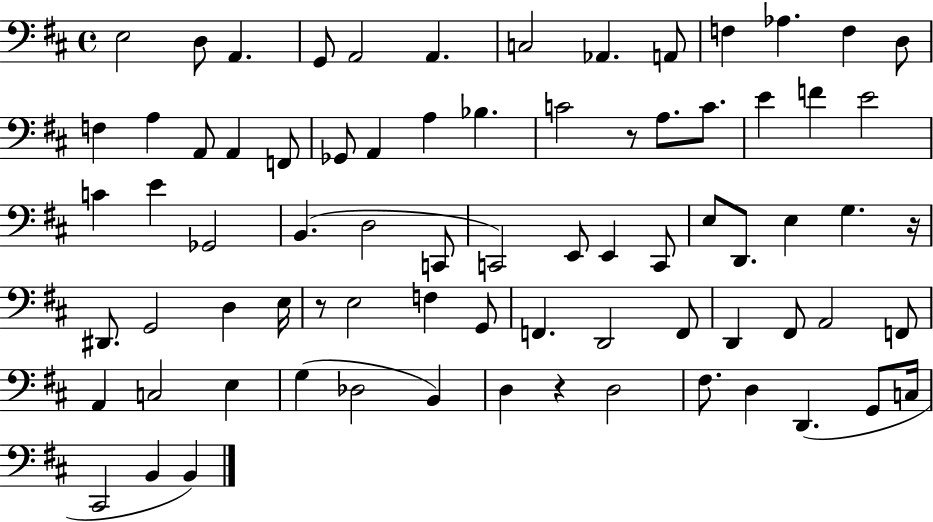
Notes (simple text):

E3/h D3/e A2/q. G2/e A2/h A2/q. C3/h Ab2/q. A2/e F3/q Ab3/q. F3/q D3/e F3/q A3/q A2/e A2/q F2/e Gb2/e A2/q A3/q Bb3/q. C4/h R/e A3/e. C4/e. E4/q F4/q E4/h C4/q E4/q Gb2/h B2/q. D3/h C2/e C2/h E2/e E2/q C2/e E3/e D2/e. E3/q G3/q. R/s D#2/e. G2/h D3/q E3/s R/e E3/h F3/q G2/e F2/q. D2/h F2/e D2/q F#2/e A2/h F2/e A2/q C3/h E3/q G3/q Db3/h B2/q D3/q R/q D3/h F#3/e. D3/q D2/q. G2/e C3/s C#2/h B2/q B2/q